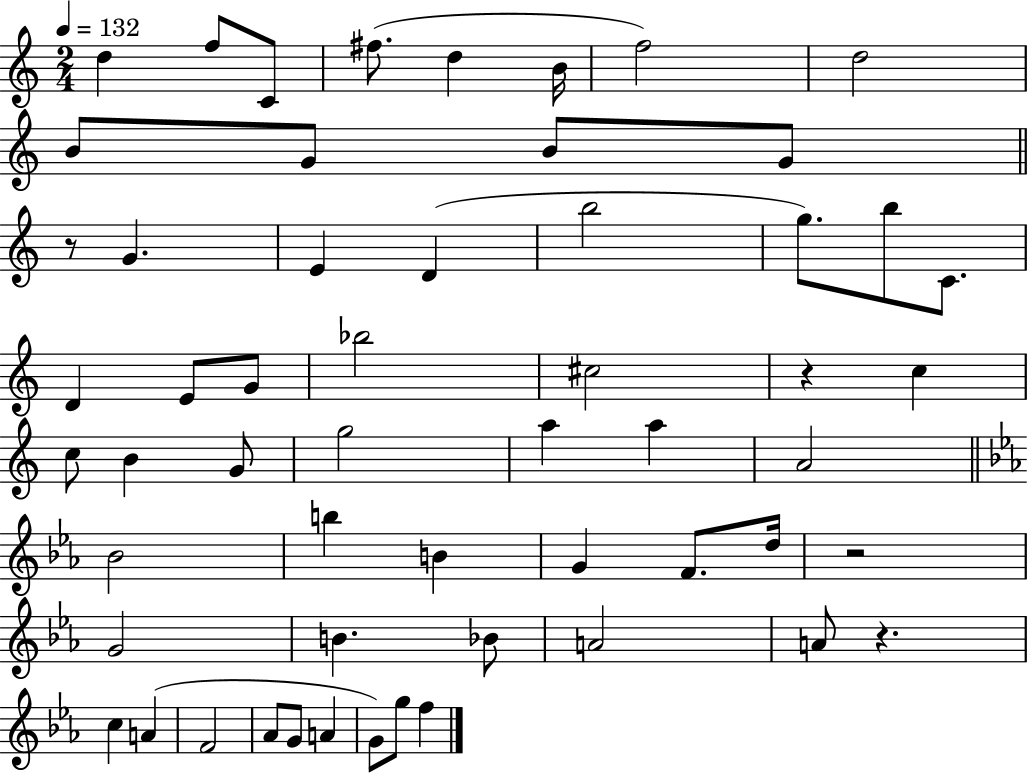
X:1
T:
M:2/4
L:1/8
Q:1/4=132
K:C
d2 f C | (^f3/2 d2 B/2 | f4) | d4 |
B G B G ||
K:Am
z G3 | E2 (D2 | b4 | g3/2) b C3/2 |
D2 E G | _b4 | ^c4 | z2 c2 |
c B2 G | g4 | a2 a2 | A4 ||
K:Eb
B4 | =b2 =B2 | G2 F3/2 d/2 | z4 |
G4 | =B3 _B | =A4 | =A z3 |
c2 (=A2 | F4 | A G =A2 | G) g f2 |]